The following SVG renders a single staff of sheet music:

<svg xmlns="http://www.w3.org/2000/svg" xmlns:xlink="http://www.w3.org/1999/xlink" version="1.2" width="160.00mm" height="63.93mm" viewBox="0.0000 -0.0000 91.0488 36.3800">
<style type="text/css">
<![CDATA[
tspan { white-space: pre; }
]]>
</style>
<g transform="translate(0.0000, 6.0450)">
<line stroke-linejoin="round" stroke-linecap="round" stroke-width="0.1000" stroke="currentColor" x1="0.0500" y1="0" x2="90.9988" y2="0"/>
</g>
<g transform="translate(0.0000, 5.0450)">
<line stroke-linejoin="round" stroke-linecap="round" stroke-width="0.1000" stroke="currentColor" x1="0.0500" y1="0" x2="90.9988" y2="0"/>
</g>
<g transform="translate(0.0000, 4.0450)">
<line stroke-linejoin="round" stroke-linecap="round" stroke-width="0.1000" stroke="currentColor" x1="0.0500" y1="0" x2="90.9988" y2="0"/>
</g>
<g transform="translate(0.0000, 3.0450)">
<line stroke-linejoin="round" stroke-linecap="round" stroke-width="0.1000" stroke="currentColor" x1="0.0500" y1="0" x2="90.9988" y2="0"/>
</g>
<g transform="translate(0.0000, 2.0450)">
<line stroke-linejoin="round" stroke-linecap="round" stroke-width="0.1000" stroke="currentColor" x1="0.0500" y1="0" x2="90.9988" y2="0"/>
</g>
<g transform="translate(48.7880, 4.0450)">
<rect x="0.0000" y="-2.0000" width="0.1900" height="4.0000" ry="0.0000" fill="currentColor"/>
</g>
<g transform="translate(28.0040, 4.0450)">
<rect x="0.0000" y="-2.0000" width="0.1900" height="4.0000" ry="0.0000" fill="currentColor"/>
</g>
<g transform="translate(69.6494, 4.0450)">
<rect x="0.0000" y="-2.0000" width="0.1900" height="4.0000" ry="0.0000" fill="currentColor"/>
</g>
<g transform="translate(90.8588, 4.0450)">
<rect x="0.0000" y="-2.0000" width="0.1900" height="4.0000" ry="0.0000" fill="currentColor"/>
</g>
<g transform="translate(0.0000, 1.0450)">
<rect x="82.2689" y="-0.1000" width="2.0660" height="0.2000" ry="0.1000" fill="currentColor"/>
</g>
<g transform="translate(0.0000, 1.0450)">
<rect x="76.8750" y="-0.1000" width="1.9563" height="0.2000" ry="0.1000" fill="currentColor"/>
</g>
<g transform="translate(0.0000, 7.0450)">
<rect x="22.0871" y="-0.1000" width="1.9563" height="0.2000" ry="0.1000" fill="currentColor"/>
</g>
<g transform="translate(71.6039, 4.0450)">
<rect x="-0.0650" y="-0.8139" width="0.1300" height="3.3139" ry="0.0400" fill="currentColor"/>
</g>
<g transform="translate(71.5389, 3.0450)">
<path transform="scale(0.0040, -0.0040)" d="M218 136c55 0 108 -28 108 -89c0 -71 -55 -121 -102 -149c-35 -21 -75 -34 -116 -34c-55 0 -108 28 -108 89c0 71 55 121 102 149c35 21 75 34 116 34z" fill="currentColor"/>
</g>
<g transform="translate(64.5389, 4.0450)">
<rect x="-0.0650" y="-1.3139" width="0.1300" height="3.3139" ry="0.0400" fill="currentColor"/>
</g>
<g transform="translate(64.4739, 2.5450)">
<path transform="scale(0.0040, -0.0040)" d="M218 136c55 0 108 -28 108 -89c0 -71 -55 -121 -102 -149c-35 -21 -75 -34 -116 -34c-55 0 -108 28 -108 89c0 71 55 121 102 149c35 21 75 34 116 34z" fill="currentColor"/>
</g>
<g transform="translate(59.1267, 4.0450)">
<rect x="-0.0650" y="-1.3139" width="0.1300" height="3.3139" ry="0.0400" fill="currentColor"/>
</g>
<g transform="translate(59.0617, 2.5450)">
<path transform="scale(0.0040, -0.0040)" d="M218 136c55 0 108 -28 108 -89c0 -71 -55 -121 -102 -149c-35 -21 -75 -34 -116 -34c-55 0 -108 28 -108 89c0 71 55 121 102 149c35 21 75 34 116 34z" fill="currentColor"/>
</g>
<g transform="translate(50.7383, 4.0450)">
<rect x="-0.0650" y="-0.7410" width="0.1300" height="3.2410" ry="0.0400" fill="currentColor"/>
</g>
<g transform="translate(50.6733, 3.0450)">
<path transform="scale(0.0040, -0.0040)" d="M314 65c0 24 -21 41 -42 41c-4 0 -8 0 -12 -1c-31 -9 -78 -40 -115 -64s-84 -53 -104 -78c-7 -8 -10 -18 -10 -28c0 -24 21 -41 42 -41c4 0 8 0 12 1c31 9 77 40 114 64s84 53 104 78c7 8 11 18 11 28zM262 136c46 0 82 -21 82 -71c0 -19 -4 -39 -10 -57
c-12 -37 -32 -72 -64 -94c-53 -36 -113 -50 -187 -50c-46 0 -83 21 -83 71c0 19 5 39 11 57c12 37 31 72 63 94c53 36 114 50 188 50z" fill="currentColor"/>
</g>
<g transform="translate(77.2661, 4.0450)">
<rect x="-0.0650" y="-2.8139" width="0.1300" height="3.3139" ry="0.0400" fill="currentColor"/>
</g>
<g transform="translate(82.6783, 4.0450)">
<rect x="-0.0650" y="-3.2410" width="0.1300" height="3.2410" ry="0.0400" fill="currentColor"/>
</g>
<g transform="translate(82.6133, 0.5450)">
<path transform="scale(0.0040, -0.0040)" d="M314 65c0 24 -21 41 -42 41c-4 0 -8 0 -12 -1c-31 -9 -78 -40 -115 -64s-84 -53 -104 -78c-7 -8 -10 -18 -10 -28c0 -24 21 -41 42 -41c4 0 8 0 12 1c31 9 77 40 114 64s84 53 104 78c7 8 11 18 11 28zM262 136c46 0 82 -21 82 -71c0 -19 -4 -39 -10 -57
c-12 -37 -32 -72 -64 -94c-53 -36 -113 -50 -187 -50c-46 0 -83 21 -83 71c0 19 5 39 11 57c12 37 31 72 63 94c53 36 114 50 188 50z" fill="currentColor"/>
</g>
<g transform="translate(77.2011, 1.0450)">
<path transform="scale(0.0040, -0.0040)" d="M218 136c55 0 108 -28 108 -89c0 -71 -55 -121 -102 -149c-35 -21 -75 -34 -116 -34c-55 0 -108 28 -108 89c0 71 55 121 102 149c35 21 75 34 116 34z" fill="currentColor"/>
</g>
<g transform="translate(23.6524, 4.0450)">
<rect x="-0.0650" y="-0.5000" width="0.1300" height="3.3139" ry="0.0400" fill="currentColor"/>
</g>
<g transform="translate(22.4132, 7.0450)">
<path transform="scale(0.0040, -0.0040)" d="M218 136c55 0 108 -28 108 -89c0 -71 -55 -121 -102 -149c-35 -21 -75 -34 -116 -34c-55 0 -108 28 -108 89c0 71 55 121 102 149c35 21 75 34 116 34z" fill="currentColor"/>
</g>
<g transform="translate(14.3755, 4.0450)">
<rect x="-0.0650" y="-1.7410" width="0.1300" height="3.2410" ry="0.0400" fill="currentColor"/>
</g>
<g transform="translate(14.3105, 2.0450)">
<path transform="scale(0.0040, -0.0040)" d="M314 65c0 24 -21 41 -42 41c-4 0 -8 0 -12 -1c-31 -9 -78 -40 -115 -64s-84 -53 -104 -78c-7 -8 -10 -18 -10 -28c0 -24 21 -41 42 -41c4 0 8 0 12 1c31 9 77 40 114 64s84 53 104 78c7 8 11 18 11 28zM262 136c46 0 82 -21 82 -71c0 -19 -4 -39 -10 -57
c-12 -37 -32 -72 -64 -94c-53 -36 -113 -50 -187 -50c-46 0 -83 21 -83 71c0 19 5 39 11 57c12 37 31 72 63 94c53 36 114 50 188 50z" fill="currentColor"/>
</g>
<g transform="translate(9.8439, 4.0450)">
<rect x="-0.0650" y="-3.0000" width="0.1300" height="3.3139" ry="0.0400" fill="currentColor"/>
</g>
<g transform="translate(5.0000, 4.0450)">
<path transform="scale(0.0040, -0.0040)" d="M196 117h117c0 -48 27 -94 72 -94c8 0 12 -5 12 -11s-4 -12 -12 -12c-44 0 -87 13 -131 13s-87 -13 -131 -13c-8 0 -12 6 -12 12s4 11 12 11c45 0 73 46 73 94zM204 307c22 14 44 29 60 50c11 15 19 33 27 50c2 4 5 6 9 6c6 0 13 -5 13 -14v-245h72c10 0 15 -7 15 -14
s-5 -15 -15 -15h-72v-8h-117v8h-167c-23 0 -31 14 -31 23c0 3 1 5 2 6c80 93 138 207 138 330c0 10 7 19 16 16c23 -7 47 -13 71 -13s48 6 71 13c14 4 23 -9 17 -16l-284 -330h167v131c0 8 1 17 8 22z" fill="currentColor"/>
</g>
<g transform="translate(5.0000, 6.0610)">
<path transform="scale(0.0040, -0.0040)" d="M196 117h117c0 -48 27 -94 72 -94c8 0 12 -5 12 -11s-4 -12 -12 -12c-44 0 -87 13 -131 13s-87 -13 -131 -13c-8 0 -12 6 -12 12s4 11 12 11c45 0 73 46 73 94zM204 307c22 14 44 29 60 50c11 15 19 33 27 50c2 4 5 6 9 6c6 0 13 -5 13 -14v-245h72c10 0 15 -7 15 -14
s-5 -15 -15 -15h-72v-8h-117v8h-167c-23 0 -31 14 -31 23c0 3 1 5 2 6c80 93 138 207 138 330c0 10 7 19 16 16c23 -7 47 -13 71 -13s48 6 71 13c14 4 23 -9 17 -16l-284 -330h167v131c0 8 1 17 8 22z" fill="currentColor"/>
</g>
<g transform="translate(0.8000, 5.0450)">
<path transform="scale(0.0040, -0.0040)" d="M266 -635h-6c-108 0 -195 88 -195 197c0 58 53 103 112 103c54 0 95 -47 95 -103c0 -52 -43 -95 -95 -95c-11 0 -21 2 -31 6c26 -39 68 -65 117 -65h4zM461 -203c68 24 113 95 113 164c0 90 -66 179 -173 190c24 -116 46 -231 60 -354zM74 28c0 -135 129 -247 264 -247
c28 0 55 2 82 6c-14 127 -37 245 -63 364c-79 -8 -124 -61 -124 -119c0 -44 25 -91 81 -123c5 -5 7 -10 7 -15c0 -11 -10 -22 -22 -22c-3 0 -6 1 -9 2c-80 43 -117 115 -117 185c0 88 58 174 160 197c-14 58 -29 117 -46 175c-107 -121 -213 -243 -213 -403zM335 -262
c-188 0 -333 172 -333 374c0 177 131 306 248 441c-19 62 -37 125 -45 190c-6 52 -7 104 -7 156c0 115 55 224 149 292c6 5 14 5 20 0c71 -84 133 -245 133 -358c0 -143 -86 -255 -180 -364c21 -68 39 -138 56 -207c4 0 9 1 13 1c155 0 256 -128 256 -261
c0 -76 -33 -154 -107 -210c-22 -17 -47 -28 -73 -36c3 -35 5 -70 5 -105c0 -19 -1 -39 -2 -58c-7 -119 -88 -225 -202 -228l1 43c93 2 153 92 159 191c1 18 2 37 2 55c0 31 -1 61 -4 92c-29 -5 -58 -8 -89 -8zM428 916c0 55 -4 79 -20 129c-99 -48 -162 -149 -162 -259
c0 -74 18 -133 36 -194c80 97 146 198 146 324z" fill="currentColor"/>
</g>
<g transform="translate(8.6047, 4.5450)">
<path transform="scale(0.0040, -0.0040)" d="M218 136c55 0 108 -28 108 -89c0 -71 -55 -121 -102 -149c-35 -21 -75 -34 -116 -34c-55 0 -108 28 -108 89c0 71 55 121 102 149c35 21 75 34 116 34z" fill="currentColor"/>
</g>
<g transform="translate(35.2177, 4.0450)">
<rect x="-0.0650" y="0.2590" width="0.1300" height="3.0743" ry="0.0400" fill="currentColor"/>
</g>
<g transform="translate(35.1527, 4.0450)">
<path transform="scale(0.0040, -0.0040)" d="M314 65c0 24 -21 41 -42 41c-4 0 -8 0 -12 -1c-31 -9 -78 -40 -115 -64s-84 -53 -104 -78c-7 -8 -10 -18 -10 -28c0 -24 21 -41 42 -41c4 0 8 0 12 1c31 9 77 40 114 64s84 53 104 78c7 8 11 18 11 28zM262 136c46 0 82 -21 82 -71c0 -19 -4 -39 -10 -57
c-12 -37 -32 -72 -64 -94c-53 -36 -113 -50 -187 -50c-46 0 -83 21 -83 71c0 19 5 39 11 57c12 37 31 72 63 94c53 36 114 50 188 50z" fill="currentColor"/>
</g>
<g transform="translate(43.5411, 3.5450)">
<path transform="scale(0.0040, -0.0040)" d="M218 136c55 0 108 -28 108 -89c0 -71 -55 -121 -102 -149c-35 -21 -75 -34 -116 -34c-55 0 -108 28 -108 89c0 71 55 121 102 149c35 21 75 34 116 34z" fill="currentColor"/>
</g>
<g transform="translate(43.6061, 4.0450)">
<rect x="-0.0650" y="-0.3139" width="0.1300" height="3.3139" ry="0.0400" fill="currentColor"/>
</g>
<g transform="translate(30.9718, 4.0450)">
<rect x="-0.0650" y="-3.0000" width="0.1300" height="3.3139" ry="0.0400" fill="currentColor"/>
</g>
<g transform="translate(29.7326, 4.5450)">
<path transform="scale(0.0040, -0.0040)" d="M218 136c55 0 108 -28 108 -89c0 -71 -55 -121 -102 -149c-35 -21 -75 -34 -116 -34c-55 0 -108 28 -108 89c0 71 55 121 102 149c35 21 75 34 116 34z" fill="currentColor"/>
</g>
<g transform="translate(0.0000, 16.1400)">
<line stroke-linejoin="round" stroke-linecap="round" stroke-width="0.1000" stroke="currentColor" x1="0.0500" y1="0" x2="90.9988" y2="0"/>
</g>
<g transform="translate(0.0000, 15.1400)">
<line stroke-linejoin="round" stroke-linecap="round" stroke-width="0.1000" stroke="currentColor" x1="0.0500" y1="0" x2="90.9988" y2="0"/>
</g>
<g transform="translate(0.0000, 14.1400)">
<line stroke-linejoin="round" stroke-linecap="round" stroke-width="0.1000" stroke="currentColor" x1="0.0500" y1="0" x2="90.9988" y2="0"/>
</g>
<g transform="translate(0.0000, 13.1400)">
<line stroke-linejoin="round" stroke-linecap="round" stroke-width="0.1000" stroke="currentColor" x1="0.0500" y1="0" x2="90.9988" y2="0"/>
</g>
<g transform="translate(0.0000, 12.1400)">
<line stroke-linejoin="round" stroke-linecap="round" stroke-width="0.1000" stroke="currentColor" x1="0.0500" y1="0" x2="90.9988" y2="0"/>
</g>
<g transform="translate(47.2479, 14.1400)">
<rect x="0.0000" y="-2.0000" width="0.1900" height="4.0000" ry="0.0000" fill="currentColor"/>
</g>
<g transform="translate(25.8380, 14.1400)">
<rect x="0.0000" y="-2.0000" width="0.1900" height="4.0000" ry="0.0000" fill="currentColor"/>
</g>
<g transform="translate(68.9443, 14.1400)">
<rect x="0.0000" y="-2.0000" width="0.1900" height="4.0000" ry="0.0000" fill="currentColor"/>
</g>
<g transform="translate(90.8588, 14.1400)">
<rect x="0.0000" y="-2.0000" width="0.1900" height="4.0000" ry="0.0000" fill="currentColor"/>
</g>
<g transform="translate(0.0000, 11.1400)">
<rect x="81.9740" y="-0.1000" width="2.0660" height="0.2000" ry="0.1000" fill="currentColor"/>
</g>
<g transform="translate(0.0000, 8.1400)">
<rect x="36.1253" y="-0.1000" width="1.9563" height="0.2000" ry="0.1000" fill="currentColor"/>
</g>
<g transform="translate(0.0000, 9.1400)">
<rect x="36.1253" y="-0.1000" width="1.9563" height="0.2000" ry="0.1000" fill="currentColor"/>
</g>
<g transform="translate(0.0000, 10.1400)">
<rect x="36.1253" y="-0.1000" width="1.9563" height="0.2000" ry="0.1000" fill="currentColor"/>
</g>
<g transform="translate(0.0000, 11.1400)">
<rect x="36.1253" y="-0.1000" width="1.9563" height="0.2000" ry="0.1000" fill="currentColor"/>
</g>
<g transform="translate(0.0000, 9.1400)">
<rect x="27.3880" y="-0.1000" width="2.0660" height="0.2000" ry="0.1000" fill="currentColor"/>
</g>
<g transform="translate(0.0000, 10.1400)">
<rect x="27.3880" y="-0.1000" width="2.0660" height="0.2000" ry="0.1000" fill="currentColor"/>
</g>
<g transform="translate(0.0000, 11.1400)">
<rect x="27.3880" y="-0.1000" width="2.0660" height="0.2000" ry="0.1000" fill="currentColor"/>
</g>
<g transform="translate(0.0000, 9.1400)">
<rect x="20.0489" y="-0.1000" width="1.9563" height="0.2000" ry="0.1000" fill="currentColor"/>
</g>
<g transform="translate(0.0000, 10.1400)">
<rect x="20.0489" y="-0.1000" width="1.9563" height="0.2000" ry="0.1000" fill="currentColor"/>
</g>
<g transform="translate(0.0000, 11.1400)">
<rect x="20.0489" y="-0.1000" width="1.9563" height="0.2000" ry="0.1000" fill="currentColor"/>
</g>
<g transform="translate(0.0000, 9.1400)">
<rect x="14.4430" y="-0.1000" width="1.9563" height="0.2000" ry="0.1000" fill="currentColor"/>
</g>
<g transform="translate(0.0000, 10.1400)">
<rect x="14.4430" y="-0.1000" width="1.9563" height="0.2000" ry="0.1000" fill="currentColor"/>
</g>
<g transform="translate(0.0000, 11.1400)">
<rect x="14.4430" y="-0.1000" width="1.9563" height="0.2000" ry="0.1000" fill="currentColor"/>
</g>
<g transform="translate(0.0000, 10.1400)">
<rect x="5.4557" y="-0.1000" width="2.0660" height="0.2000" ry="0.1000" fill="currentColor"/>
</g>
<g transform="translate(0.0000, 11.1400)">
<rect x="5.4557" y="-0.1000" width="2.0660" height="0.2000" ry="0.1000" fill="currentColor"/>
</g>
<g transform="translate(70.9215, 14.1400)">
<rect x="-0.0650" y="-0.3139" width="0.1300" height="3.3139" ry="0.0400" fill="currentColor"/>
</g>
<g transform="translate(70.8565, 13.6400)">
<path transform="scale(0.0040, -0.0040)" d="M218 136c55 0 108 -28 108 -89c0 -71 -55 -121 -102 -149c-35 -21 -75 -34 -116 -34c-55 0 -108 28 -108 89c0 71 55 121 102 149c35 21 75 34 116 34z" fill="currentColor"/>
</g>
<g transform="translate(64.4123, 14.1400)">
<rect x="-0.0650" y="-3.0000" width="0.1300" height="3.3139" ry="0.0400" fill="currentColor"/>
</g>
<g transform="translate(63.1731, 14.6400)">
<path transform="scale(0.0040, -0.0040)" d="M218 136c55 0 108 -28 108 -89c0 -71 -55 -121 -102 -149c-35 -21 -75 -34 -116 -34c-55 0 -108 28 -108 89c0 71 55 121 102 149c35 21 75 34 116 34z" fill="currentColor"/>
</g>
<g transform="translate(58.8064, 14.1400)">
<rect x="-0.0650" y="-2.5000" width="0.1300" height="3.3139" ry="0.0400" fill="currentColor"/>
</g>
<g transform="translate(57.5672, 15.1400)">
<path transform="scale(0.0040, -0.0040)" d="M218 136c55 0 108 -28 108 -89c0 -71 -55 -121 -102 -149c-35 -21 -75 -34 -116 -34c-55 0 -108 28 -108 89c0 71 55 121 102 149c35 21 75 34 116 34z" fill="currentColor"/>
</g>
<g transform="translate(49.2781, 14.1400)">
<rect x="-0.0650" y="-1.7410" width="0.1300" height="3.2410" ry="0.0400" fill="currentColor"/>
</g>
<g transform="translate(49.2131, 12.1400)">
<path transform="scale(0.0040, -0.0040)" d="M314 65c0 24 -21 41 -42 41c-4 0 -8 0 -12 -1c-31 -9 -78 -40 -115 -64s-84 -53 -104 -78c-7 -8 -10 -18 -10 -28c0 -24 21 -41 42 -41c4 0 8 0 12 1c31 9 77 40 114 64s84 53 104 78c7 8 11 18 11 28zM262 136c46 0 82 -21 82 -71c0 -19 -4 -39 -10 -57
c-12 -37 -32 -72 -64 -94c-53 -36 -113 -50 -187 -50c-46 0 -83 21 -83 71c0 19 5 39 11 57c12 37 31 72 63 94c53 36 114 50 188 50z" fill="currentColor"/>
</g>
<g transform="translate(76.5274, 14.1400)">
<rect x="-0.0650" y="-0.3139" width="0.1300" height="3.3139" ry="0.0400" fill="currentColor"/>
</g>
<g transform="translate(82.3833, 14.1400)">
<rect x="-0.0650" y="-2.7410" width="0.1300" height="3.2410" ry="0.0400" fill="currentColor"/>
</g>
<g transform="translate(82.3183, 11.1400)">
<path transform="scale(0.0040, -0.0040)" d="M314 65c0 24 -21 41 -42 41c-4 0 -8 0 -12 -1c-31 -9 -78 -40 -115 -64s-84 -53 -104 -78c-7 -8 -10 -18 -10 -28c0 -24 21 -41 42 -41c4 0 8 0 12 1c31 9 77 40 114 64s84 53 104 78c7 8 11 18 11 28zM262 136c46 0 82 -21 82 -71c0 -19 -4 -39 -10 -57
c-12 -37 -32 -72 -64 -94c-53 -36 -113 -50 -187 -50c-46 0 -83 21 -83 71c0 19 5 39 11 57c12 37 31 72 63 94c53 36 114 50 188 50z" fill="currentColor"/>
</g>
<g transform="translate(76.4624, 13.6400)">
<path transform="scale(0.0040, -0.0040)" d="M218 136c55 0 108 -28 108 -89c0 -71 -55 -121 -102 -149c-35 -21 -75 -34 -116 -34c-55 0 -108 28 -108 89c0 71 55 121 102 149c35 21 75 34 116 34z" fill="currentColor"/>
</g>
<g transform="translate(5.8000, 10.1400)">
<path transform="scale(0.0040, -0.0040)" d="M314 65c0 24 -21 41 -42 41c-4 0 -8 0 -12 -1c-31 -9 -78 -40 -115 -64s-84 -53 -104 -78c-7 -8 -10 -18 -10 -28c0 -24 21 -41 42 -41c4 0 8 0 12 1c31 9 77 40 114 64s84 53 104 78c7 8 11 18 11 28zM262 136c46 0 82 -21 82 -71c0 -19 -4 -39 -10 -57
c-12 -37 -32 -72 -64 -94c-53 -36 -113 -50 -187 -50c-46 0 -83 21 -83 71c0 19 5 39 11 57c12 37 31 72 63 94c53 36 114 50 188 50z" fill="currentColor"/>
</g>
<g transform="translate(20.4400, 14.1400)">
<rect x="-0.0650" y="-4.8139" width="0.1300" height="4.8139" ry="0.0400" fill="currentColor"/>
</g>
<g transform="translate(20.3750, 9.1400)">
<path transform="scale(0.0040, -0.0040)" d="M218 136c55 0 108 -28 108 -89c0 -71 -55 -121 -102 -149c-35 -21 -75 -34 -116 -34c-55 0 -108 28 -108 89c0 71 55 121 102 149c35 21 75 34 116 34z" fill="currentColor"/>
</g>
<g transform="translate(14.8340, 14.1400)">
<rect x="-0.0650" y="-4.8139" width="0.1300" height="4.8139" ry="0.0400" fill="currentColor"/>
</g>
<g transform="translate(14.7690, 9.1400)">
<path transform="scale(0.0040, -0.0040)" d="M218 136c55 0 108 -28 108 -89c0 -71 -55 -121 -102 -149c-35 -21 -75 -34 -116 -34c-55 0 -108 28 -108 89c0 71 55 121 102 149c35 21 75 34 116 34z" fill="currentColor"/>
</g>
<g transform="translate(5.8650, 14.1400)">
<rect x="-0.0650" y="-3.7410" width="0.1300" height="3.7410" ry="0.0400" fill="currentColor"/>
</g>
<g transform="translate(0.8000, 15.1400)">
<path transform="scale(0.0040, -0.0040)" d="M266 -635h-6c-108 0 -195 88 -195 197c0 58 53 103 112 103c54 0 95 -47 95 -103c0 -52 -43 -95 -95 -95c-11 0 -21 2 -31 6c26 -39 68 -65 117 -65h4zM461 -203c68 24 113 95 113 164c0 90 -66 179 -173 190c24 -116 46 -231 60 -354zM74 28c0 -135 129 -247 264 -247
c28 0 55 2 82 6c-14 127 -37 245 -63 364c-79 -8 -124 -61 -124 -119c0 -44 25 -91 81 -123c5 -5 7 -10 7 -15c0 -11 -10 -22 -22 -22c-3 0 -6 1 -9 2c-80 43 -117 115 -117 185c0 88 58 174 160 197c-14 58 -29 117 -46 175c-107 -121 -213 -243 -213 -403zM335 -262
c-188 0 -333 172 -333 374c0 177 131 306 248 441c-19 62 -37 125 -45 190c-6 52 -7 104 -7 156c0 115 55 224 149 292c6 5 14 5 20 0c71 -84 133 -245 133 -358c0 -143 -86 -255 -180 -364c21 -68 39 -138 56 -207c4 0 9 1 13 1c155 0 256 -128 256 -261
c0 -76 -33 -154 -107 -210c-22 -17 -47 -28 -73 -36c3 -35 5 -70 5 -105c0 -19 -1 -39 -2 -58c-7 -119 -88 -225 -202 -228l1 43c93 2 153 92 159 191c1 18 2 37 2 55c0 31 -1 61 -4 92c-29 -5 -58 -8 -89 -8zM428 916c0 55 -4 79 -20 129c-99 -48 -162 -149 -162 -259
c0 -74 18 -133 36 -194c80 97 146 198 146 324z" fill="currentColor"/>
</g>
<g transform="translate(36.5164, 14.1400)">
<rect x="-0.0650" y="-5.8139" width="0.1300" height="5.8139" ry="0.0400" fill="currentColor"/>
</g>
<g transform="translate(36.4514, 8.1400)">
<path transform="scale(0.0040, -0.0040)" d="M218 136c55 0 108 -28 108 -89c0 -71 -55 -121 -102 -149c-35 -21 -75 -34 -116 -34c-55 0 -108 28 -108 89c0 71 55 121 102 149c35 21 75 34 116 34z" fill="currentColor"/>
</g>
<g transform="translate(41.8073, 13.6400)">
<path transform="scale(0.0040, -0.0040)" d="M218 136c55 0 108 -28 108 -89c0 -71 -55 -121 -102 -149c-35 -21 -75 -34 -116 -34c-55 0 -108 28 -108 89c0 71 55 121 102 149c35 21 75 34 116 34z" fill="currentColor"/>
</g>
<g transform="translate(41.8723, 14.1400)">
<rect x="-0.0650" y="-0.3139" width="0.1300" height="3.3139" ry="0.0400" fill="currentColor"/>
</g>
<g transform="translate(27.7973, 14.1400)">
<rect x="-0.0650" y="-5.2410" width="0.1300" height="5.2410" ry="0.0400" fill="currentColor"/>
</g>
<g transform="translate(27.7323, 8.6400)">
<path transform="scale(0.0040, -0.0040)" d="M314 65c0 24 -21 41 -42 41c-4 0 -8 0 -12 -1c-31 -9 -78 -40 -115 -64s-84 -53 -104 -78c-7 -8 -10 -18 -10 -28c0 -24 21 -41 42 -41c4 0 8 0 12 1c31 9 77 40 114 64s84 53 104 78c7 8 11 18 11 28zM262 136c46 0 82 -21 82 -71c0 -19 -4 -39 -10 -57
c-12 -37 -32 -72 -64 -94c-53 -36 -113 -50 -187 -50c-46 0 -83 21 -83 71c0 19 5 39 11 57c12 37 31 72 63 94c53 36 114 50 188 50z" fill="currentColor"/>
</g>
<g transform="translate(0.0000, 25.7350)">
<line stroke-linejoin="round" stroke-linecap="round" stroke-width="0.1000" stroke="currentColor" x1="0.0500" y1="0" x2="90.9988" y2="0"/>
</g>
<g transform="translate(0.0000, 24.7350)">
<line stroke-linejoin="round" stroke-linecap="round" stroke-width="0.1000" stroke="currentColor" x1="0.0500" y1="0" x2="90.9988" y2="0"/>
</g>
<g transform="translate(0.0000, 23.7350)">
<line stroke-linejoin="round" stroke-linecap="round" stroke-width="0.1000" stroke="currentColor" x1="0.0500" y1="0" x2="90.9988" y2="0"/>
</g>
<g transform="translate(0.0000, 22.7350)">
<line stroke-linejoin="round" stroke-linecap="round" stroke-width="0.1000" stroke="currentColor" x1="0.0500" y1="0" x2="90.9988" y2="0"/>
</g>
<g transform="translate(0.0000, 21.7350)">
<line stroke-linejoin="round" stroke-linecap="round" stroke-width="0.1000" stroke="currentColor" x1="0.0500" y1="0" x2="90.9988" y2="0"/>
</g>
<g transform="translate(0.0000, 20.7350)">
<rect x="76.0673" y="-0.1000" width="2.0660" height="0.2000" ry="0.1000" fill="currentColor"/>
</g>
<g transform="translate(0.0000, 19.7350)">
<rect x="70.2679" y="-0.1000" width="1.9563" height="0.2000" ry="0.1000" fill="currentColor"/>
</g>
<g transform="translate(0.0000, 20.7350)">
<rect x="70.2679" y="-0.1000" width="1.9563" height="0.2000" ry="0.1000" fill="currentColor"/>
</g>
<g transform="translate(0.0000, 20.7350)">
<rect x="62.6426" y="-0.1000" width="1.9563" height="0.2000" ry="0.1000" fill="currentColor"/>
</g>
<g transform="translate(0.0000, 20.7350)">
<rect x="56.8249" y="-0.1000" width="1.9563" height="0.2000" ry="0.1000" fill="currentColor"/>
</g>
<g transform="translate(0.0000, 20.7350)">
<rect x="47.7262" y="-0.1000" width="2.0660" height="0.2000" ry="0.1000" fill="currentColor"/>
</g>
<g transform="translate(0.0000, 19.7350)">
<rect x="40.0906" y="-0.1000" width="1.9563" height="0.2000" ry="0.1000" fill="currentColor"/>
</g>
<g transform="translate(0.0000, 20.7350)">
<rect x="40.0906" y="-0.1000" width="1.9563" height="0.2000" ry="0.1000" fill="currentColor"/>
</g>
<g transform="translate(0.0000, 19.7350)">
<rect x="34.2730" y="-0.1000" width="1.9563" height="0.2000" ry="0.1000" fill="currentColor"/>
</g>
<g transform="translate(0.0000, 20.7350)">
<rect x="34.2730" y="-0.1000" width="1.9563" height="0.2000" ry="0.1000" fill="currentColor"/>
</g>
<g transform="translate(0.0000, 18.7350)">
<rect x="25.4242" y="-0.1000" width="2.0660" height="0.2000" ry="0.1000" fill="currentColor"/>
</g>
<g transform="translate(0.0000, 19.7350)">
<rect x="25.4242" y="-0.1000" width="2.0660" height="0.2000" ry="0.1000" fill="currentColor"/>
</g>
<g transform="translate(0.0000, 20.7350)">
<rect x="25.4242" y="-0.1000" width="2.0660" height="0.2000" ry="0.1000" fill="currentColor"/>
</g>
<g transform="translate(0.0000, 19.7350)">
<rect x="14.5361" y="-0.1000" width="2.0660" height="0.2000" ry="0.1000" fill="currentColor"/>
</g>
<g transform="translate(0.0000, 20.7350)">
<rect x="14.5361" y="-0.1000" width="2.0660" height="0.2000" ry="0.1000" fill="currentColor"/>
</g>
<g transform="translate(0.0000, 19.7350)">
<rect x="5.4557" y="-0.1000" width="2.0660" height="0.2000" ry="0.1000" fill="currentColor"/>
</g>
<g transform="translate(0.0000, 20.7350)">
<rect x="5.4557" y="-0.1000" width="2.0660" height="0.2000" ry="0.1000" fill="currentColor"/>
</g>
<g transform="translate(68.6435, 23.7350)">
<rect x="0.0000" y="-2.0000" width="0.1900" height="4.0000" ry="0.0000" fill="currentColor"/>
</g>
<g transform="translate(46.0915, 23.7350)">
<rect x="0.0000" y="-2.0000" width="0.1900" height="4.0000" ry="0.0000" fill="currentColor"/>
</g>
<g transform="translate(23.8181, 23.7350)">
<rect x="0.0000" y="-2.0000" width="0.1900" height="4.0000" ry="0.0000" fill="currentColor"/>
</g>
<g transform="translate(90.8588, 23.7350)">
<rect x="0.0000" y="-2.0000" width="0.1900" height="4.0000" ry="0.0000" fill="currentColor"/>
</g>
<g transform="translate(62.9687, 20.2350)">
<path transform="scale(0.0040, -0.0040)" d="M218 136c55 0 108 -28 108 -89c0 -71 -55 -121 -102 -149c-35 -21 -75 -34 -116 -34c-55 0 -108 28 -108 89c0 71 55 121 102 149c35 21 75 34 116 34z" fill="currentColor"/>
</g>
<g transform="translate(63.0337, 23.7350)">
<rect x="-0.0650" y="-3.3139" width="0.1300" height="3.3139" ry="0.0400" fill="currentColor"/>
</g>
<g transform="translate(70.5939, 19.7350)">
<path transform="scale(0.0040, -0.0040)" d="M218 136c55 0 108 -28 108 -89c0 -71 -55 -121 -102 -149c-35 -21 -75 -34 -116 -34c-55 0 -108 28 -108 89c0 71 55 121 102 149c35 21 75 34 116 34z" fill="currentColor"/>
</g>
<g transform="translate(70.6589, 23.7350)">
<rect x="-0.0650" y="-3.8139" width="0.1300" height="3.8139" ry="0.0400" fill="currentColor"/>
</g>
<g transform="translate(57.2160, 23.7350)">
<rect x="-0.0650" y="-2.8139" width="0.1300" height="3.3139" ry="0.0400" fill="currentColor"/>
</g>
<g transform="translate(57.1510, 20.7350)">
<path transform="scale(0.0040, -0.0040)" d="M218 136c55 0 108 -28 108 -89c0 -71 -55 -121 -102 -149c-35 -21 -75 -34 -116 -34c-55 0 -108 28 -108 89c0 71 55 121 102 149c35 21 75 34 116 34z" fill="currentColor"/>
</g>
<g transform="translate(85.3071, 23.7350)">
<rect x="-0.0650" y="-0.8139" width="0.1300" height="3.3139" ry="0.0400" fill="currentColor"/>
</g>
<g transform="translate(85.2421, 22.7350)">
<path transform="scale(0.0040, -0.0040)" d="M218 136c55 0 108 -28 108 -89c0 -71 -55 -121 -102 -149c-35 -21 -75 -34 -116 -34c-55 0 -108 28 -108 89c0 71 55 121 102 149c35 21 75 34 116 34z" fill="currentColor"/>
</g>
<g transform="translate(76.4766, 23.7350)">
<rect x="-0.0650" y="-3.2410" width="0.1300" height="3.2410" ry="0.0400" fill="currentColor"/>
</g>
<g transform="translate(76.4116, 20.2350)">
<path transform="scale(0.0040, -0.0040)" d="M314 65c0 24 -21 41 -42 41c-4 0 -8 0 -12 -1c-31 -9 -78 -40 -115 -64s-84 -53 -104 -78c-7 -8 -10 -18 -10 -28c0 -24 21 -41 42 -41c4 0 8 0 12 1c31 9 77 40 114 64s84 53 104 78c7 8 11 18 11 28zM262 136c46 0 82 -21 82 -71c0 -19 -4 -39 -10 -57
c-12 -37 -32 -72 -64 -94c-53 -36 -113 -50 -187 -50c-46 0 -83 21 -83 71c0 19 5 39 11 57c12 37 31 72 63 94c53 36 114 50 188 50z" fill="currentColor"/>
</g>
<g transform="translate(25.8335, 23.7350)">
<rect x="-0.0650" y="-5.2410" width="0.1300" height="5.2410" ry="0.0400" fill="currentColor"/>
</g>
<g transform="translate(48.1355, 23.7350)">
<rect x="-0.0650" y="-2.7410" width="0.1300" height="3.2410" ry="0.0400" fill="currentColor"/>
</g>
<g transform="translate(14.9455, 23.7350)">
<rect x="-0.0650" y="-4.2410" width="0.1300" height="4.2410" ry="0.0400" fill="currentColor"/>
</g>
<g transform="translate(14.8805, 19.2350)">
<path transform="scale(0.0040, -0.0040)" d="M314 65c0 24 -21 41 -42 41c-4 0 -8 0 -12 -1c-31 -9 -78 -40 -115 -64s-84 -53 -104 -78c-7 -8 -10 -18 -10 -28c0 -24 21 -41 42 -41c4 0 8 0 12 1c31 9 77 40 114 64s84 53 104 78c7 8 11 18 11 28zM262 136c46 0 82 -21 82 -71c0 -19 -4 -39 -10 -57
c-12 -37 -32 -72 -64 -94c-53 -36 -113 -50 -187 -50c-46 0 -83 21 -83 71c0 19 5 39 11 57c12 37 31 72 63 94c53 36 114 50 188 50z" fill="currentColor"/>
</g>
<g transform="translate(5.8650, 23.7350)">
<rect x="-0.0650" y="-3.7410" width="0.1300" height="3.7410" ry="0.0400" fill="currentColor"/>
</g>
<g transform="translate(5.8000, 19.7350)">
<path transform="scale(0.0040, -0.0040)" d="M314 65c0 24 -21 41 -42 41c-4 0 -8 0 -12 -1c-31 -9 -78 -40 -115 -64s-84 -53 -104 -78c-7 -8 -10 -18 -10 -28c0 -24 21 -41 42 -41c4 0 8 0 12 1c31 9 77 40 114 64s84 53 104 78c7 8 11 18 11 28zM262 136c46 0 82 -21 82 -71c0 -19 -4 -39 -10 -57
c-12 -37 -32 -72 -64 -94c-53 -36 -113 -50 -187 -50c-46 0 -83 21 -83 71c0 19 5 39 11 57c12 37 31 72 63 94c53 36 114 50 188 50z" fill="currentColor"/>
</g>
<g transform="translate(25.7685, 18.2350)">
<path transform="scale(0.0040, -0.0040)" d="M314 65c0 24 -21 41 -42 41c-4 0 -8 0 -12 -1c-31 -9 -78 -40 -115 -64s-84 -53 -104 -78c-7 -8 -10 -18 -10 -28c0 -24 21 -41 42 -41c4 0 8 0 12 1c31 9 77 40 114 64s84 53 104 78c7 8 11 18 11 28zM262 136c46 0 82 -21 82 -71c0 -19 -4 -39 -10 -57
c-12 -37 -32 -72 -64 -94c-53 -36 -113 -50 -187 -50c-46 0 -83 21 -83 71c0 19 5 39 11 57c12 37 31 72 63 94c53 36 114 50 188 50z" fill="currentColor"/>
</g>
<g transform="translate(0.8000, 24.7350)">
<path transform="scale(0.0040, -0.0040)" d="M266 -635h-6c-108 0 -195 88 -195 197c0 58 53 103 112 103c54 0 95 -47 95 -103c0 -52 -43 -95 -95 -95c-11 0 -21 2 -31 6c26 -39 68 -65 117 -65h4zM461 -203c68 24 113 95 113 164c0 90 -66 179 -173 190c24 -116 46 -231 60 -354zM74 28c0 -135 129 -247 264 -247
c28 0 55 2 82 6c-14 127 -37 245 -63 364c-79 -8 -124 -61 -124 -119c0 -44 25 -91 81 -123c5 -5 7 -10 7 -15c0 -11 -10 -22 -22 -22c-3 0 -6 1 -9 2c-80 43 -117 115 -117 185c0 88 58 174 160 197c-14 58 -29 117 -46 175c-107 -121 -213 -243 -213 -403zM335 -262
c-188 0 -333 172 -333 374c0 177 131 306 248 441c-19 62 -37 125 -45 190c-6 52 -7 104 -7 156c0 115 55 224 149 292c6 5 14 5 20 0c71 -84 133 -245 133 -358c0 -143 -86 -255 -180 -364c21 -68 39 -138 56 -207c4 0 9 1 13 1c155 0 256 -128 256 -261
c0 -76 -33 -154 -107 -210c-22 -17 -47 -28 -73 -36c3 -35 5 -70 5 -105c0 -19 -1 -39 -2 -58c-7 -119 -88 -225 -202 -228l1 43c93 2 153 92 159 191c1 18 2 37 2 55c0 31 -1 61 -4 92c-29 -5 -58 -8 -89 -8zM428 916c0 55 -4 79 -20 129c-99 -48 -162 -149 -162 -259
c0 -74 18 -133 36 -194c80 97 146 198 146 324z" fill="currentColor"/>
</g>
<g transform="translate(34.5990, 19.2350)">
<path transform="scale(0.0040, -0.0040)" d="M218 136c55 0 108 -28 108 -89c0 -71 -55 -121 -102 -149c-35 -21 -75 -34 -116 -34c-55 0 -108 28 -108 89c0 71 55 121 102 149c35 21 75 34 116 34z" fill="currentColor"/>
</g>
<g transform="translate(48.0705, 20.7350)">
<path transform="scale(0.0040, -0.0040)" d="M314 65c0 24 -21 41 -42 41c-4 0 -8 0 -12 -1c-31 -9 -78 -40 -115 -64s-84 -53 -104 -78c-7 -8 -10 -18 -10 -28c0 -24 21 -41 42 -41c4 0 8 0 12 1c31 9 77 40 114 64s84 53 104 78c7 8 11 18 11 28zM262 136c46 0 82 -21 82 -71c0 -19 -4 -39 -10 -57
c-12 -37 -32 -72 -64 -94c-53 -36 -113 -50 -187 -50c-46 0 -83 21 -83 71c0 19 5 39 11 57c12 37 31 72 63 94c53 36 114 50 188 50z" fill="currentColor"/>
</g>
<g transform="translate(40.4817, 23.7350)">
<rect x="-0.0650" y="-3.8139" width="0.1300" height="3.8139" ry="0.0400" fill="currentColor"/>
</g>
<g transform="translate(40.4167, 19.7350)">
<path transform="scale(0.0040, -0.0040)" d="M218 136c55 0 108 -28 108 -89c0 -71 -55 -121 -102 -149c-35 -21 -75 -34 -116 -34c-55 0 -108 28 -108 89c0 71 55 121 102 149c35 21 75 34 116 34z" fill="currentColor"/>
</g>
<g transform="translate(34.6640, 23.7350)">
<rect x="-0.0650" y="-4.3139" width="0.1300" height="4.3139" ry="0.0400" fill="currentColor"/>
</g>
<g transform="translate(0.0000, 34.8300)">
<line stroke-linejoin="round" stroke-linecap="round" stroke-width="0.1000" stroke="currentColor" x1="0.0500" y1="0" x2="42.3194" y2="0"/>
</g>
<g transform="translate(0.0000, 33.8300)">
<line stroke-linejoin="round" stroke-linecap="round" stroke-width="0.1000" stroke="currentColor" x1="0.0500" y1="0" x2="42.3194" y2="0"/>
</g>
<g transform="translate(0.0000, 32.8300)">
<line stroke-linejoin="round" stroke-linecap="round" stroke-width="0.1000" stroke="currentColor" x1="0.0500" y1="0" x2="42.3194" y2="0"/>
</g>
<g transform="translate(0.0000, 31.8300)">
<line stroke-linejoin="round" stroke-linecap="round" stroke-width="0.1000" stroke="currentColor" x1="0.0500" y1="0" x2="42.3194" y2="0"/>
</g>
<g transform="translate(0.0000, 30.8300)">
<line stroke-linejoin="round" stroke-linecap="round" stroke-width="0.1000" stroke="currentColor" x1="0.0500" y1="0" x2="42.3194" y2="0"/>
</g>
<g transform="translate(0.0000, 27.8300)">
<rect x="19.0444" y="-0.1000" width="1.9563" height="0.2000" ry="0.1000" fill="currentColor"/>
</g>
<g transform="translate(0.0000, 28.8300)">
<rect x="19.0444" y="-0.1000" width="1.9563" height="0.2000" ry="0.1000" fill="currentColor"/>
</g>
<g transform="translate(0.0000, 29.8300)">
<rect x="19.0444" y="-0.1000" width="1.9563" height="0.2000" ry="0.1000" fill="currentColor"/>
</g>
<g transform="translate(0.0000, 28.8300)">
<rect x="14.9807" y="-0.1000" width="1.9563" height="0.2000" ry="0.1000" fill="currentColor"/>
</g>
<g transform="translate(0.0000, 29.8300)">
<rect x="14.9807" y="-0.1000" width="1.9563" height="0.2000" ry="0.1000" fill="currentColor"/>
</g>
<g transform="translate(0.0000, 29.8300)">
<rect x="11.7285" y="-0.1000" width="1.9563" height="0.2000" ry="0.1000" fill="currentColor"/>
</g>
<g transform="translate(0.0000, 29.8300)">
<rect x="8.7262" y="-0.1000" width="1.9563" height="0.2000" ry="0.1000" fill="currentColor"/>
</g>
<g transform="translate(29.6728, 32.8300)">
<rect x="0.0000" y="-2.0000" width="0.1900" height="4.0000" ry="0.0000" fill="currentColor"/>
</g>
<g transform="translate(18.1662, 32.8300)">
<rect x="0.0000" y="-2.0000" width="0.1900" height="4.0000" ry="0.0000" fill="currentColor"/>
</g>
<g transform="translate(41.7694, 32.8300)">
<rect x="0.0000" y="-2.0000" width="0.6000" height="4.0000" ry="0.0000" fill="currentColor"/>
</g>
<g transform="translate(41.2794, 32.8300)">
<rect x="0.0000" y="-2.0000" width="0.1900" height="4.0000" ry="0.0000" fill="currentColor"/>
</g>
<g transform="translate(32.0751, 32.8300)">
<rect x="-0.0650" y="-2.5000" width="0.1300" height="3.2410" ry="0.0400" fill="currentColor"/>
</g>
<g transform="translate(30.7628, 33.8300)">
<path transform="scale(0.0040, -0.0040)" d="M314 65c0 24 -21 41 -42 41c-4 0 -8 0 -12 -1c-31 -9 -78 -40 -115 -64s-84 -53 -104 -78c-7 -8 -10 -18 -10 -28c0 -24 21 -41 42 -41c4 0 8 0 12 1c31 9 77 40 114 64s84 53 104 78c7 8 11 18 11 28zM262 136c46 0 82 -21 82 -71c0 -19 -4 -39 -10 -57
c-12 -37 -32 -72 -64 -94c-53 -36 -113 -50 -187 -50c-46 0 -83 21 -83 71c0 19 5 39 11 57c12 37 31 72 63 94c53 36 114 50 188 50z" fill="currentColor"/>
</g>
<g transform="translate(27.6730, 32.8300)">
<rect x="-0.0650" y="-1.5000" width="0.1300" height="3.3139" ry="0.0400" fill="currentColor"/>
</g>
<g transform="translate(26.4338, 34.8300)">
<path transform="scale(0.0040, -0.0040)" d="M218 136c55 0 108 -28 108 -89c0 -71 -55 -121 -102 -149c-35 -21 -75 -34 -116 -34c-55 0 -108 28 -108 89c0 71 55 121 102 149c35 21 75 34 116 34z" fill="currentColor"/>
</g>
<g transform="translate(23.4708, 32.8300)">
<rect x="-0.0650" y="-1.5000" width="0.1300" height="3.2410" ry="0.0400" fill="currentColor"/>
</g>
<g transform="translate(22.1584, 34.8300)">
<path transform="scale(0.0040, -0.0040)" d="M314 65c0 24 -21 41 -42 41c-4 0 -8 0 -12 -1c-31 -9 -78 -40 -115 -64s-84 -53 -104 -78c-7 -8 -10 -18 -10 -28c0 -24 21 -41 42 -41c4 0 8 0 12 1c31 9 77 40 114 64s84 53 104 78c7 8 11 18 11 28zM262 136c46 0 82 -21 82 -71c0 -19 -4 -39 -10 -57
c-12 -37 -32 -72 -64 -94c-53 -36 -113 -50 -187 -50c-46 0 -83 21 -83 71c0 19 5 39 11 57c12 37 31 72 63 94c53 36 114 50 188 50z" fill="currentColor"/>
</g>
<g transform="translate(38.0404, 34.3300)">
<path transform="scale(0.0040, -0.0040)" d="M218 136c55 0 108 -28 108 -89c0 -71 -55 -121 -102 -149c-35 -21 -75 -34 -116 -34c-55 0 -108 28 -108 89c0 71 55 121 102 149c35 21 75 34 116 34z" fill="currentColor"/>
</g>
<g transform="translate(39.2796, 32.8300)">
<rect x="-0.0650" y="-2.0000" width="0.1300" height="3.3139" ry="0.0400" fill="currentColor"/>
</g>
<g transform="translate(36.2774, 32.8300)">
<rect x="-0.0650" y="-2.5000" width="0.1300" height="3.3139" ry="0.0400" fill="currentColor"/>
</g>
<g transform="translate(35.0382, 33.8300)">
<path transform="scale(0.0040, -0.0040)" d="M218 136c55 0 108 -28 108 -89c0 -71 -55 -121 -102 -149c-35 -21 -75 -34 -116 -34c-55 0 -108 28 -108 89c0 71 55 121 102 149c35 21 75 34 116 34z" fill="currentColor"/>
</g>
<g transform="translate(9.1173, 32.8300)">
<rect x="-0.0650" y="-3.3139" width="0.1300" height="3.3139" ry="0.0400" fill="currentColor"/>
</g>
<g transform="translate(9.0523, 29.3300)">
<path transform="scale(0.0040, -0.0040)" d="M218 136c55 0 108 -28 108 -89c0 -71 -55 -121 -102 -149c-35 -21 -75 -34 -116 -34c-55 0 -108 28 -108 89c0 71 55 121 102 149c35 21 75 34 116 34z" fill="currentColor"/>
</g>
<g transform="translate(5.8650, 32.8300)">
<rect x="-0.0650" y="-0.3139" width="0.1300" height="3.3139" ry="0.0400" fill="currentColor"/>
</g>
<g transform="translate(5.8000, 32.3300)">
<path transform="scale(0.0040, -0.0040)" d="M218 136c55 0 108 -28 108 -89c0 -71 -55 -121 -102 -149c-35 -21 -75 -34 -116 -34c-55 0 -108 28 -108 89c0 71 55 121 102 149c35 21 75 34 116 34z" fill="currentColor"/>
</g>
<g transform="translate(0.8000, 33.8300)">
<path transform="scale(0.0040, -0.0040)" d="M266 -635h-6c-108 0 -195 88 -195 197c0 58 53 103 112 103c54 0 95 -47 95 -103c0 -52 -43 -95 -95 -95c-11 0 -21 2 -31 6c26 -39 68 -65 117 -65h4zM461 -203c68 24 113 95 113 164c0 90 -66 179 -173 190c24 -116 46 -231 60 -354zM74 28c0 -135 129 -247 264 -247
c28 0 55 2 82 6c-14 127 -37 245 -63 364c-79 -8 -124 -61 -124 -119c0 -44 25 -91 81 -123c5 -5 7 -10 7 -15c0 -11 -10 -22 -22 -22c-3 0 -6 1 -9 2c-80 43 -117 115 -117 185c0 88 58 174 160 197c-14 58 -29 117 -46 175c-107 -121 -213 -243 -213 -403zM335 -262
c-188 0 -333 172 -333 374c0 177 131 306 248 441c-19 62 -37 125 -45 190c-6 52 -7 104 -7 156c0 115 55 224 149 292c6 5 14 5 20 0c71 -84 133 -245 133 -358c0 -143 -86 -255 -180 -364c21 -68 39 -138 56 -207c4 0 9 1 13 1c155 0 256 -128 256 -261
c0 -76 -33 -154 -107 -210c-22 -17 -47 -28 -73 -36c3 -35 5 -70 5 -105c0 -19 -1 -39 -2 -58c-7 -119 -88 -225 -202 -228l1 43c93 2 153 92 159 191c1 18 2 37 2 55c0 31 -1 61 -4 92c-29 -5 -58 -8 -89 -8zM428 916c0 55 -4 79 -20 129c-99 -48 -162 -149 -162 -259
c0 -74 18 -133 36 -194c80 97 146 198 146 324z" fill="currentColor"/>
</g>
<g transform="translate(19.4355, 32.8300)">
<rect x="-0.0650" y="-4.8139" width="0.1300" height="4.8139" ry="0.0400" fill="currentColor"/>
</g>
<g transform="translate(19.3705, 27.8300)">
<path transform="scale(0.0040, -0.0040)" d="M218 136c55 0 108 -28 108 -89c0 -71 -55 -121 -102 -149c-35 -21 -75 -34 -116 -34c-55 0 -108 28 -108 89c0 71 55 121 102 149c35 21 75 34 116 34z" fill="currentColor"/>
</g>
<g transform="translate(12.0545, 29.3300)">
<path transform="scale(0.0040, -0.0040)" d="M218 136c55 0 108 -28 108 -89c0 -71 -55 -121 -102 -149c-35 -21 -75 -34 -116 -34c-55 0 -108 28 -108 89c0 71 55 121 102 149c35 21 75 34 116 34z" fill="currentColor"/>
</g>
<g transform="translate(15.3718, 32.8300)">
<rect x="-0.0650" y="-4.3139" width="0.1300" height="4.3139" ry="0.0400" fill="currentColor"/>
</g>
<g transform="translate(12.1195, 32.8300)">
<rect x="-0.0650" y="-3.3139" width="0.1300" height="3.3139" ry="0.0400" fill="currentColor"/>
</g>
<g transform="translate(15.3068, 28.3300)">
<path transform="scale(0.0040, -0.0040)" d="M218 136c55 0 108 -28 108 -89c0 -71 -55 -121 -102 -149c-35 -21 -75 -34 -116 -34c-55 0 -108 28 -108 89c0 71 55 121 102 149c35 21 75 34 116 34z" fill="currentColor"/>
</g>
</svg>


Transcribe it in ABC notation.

X:1
T:
M:4/4
L:1/8
K:C
A2 f4 C2 | A2 B4 c2 | d4 e2 e2 | d2 a2 b4 |
c'4 e'2 e'2 | f'4 g'2 c2 | f4 G2 A2 | c2 c2 a4 |
c'4 d'4 | f'4 d'2 c'2 | a4 a2 b2 | c'2 b4 d2 |
c2 b2 b2 d'2 | e'2 E4 E2 | G4 G2 F2 |]